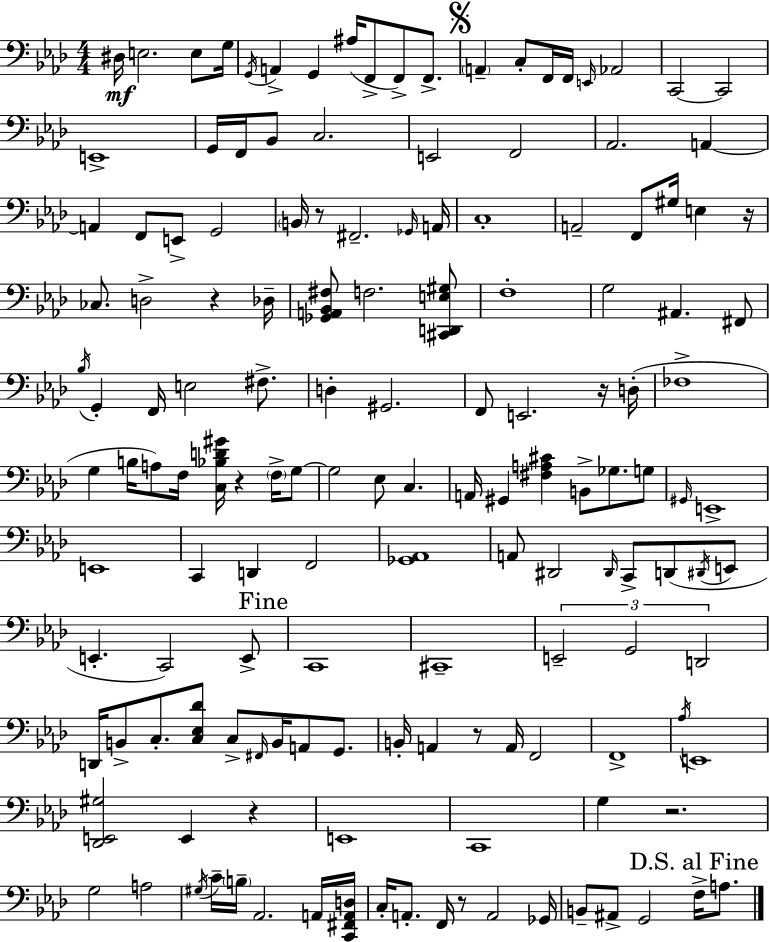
X:1
T:
M:4/4
L:1/8
K:Ab clef=bass
!mf!^D,/2 =E,6 =E, G,/2 | {/G,,/2} !accent!=A,,2 G,,2 (^A,/2 !accent!F,, !accent!F,,) !accent!F,,3/2 !segno!| !tenuto!=A,,2 .C, F,,/2 F,,/2 {=E,,/2} _A,,4 | C,,4- C,,4 |
!accent!=E,,8 | G,,/2 F,,/2 B,, C,6 | =E,,4 F,,4 | A,,6 =A,,2- |
=A,,2 F,, !accent!=E,, G,,4 | =B,,/2 z !tenuto!^F,,6 {_G,,/2} =A,,/2 | .C,8 | !tenuto!=A,,4 F,, ^G,/2 =E,2 z/2 |
_C,3/2 !accent!=D,4 z2 !tenuto!_D,/2 | [_G,,=A,,B,,^F,] =F,6 [^C,,=D,,=E,^G,] | .F,8 | G,4 ^A,,3 ^F,, |
{/B,/2} .G,,2 F,,/2 =E,4 !accent!^F,3/2 | .=D,2 ^G,,6 | F,, =E,,6 z/2 (.=D,/2 | !accent!_F,8 |
G,2 =B,/2 =A,) F,/2 [C,_B,=D^G]/2 z2 !accent!F,/2 =G,- | G,4 E, C,3 | =A,,/2 ^G,,2 [^F,=A,^C]2 !accent!=B,, _G,3/2 =G, | {^G,,/2} !accent!=E,,8 |
=E,,8 | C,,2 =D,,2 F,,4 | [_G,,A,,]8 | =A,, ^D,,4 {^D,,/2} !accent!C,, (=D,, {/^D,,/2} =E,, |
.=E,,3 C,,4) !accent!=E,, "^Fine"| C,,8 | !tenuto!^C,,8 | (3!tenuto!=E,,4 G,,4 =D,,4 |
=D,,/2 !accent!=B,, .C,3/2 [C,E,_D] !accent!C, {^F,,/2} =B,,/2 =A,, G,,3/2 | .=B,,/2 =A,,2 z =A,,/2 F,,4 | !accent!F,,8 | {/A,/2} =E,,8 |
[D,,=E,,^G,]4 =E,,2 z2 | =E,,8 | C,,8 | G,2 z6 |
G,4 =A,4 | {/^G,/2} !tenuto!C/2 !tenuto!=B,/2 A,,6 =A,,/2 [C,,^F,,=A,,=D,]/2 | .C,/2 .=A,,3/2 F,,/2 z =A,,4 _G,,/2 | !tenuto!=B,, !accent!^A,, G,,4 !accent!F,/2 =A,3/2 "^D.S. al Fine"|]